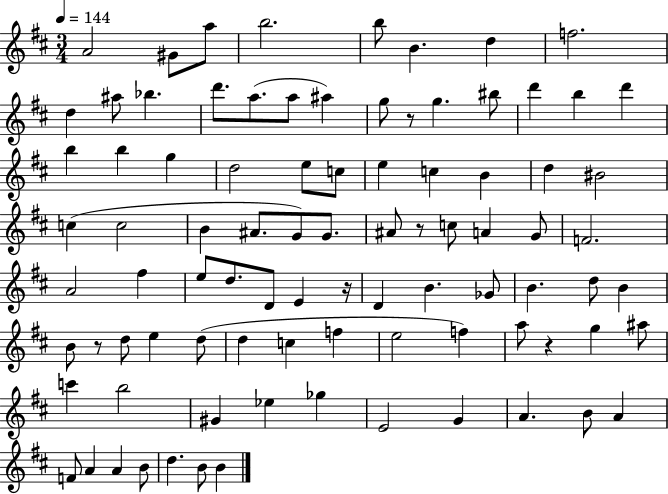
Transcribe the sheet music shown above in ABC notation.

X:1
T:
M:3/4
L:1/8
Q:1/4=144
K:D
A4 ^G a | b6 | b B3 d2 | =f6 |
d2 ^a _b3 | d'3/2 (a3/2 a ^a2) | g z g3 ^b | d'2 b2 d'2 |
b2 b2 g2 | d4 e =c | e2 =c2 B2 | d2 ^B4 |
(=c2 =c4 | B2 ^A3/2 G) G3/2 | ^A z =c =A2 G | =F6 |
A4 f2 | e d3/2 D E2 z/2 | D2 B3 _G | B3 d B2 |
B z d e2 (d | d2 =c2 =f2 | e4 =f2) | a z2 g2 ^a |
=c'2 b4 | ^G2 _e2 _g2 | E4 G2 | A3 B A2 |
=F A2 A2 B | d3 B B2 |]